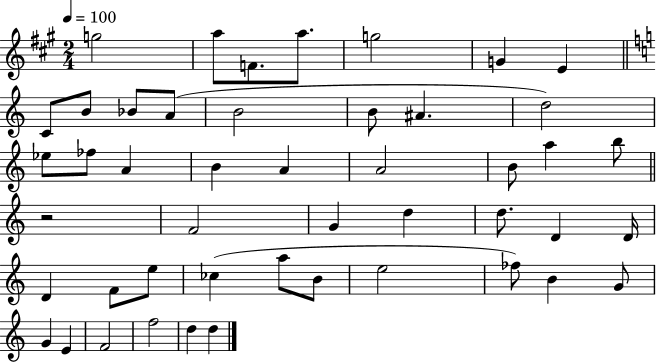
G5/h A5/e F4/e. A5/e. G5/h G4/q E4/q C4/e B4/e Bb4/e A4/e B4/h B4/e A#4/q. D5/h Eb5/e Fb5/e A4/q B4/q A4/q A4/h B4/e A5/q B5/e R/h F4/h G4/q D5/q D5/e. D4/q D4/s D4/q F4/e E5/e Cb5/q A5/e B4/e E5/h Fb5/e B4/q G4/e G4/q E4/q F4/h F5/h D5/q D5/q